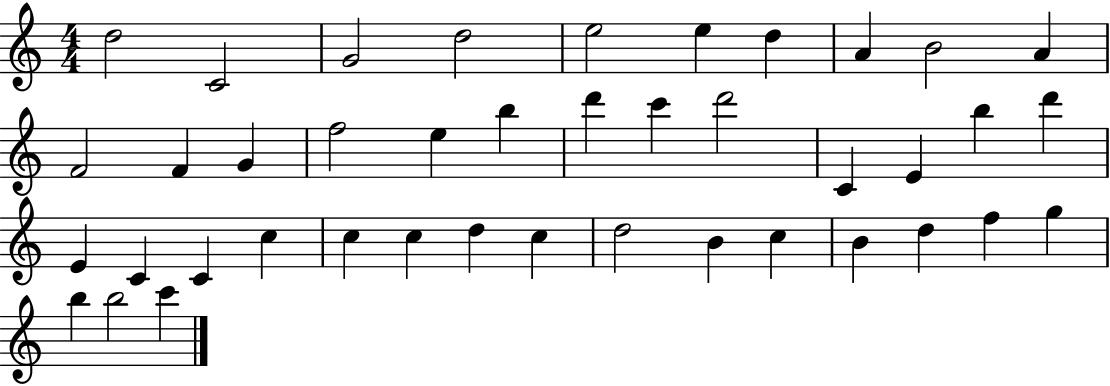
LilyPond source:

{
  \clef treble
  \numericTimeSignature
  \time 4/4
  \key c \major
  d''2 c'2 | g'2 d''2 | e''2 e''4 d''4 | a'4 b'2 a'4 | \break f'2 f'4 g'4 | f''2 e''4 b''4 | d'''4 c'''4 d'''2 | c'4 e'4 b''4 d'''4 | \break e'4 c'4 c'4 c''4 | c''4 c''4 d''4 c''4 | d''2 b'4 c''4 | b'4 d''4 f''4 g''4 | \break b''4 b''2 c'''4 | \bar "|."
}